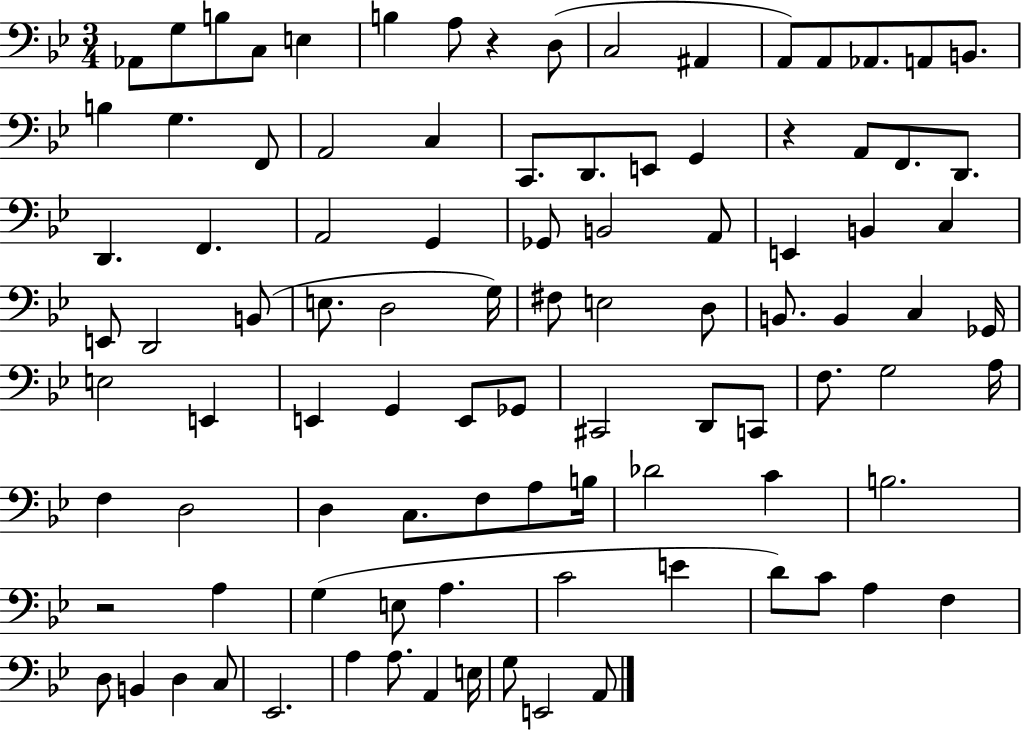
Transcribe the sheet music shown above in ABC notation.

X:1
T:
M:3/4
L:1/8
K:Bb clef=bass
_A,, G, =B, C, =E,2 | =B,2 A, z2 (D, | C,4 ^A,,2 | A,,) A,, _A,,3/2 =A,, =B,,3/2 |
=B,2 G,3 F,, | A,,4 C,2 | C,,3/2 D,,3/2 =E,, G,,2 | z2 A,, F,,3/2 D,,3/2 |
D,,3 F,,3 | A,,4 G,,2 | _G,, =B,,4 A,, | =E,,2 =B,,2 C,2 |
=E,, D,,4 (=B,, | =E,3/2 D,4 G,/2) | ^F, =E,4 D, | =B,,3/2 =B,,2 C,2 _G,,/2 |
=E,4 =E,,2 | =E,,2 G,,2 =E,, _G,, | ^C,,4 D,, =C,, | F,3/2 G,4 A,/2 |
F,2 D,4 | D,2 C,3/2 F, A, =B,/2 | _D4 C2 | =B,6 |
z4 A,2 | (G,2 =E, A,3 | C4 =E2 | D) C A,2 F,2 |
D, =B,,2 D,2 C, | E,,6 | A,2 A,3/2 A,,2 =E,/2 | G, =E,,4 A,, |]